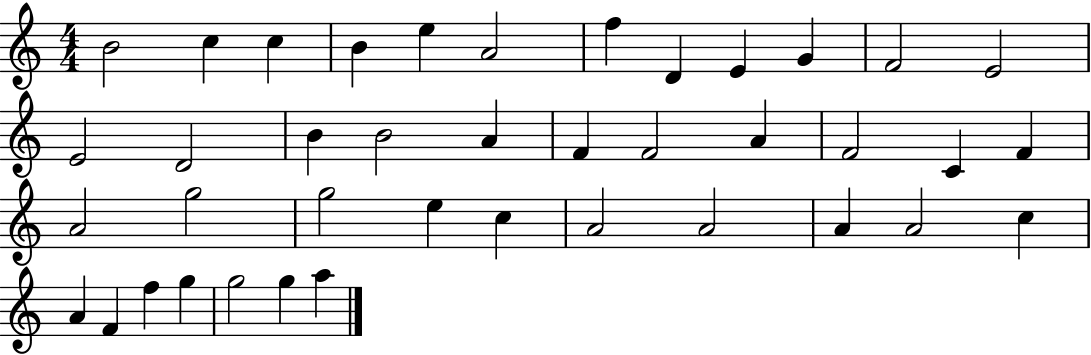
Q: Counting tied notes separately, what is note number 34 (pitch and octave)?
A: A4